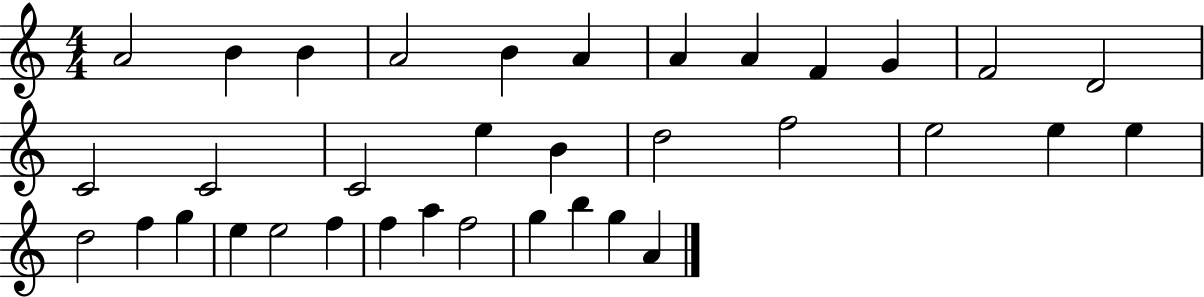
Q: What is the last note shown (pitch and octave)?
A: A4